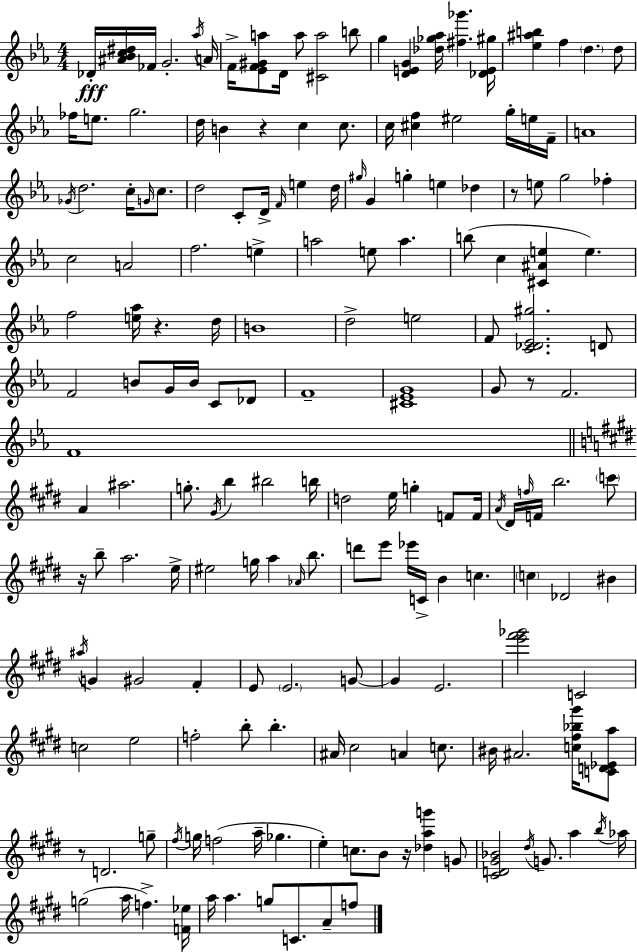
Db4/s [A#4,Bb4,C5,D#5]/s Fb4/s G4/h. {Ab5/s} A4/s F4/s [Eb4,F4,G#4,A5]/e D4/s A5/e [C#4,A5]/h B5/e G5/q [D4,E4,G4]/q [Db5,Gb5,Ab5]/s [F#5,Gb6]/q. [Db4,E4,G#5]/s [Eb5,A#5,B5]/q F5/q D5/q. D5/e Fb5/s E5/e. G5/h. D5/s B4/q R/q C5/q C5/e. C5/s [C#5,F5]/q E#5/h G5/s E5/s F4/s A4/w {Gb4/s} D5/h. C5/s {G4/s} C5/e. D5/h C4/e D4/s {F4/s} E5/q D5/s {G#5/s} G4/q G5/q E5/q Db5/q R/e E5/e G5/h Fb5/q C5/h A4/h F5/h. E5/q A5/h E5/e A5/q. B5/e C5/q [C#4,A#4,E5]/q E5/q. F5/h [E5,Ab5]/s R/q. D5/s B4/w D5/h E5/h F4/e [C4,Db4,Eb4,G#5]/h. D4/e F4/h B4/e G4/s B4/s C4/e Db4/e F4/w [C#4,Eb4,G4]/w G4/e R/e F4/h. F4/w A4/q A#5/h. G5/e. {G#4/s} B5/q B#5/h B5/s D5/h E5/s G5/q F4/e F4/s {A4/s} D#4/s {F5/s} F4/s B5/h. C6/e R/s B5/e A5/h. E5/s E#5/h G5/s A5/q {Ab4/s} B5/e. D6/e E6/e Eb6/s C4/s B4/q C5/q. C5/q Db4/h B#4/q {A#5/s} G4/q G#4/h F#4/q E4/e E4/h. G4/e G4/q E4/h. [E6,F#6,Gb6]/h C4/h C5/h E5/h F5/h B5/e B5/q. A#4/s C#5/h A4/q C5/e. B#4/s A#4/h. [C5,F#5,Bb5,G#6]/s [C4,D4,Eb4,A5]/e R/e D4/h. G5/e {F#5/s} G5/s F5/h A5/s Gb5/q. E5/q C5/e. B4/e R/s [Db5,A5,G6]/q G4/e [C#4,D4,G#4,Bb4]/h {D#5/s} G4/e. A5/q {B5/s} Ab5/s G5/h A5/s F5/q. [F4,Eb5]/s A5/s A5/q. G5/e C4/e. A4/e F5/e